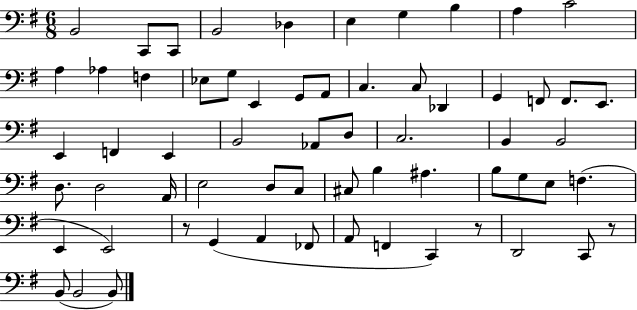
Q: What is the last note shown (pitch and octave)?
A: B2